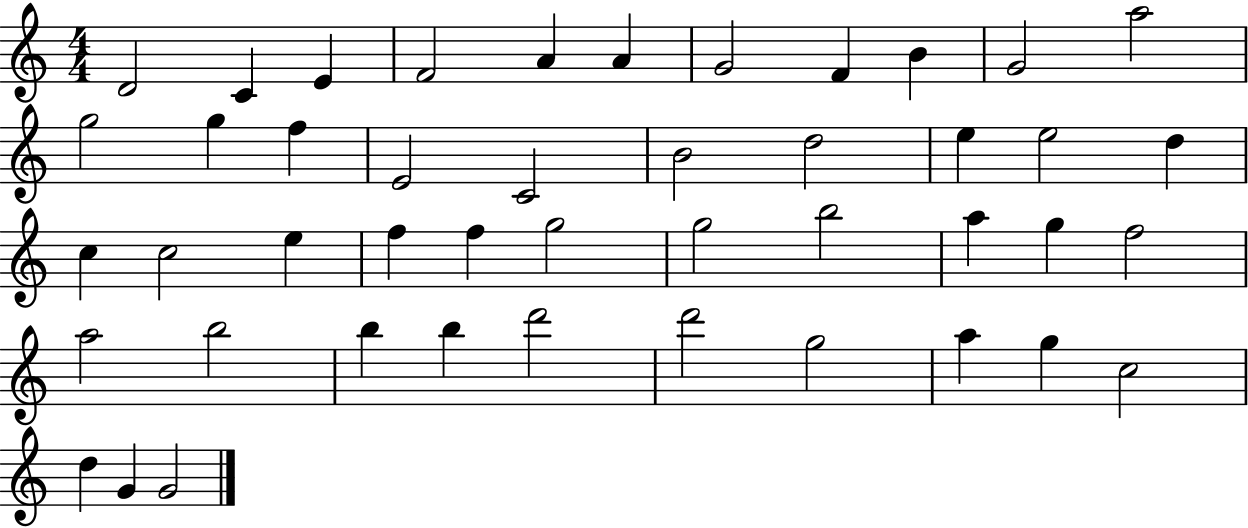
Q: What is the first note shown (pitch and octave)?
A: D4